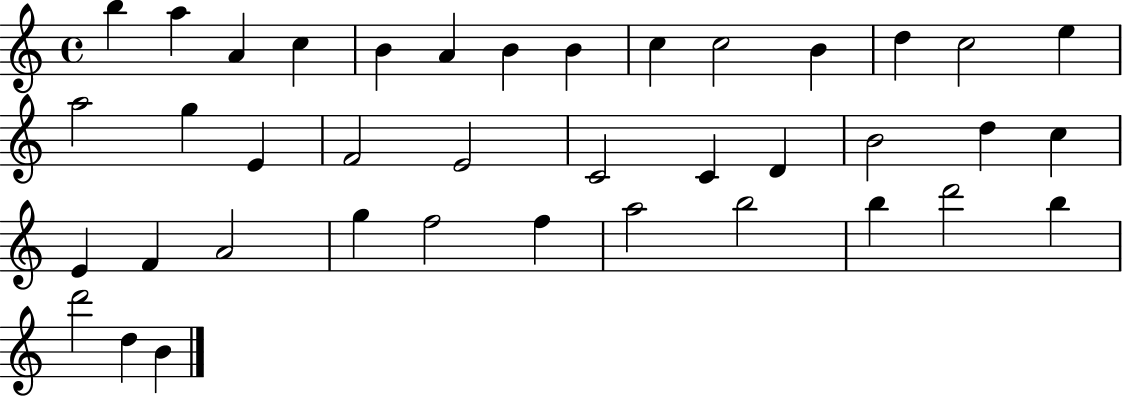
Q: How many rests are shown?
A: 0